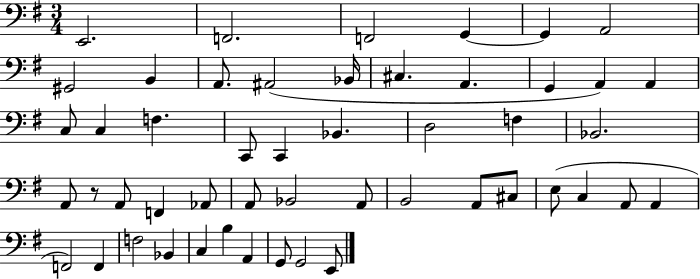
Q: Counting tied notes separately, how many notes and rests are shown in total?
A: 50